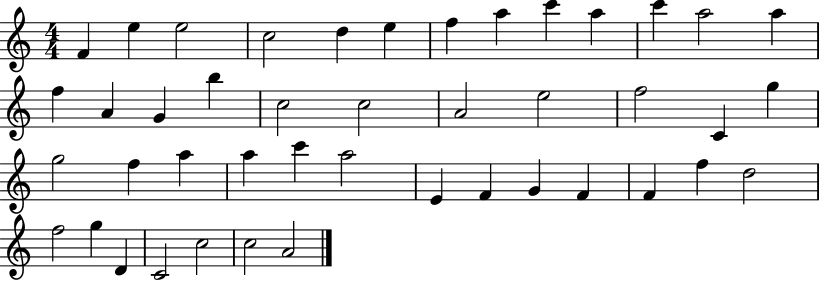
F4/q E5/q E5/h C5/h D5/q E5/q F5/q A5/q C6/q A5/q C6/q A5/h A5/q F5/q A4/q G4/q B5/q C5/h C5/h A4/h E5/h F5/h C4/q G5/q G5/h F5/q A5/q A5/q C6/q A5/h E4/q F4/q G4/q F4/q F4/q F5/q D5/h F5/h G5/q D4/q C4/h C5/h C5/h A4/h